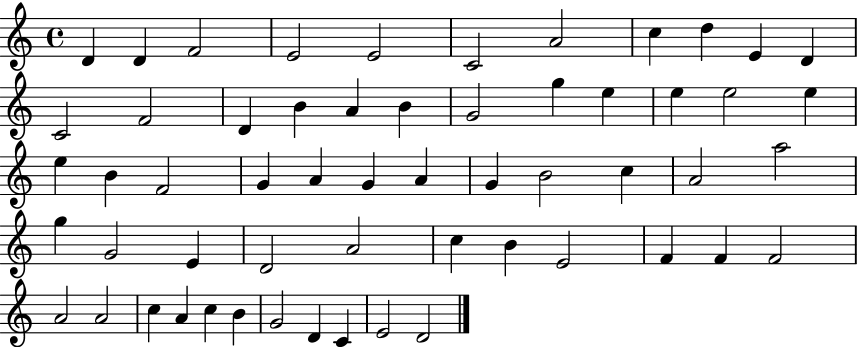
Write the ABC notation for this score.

X:1
T:
M:C
L:1/8
K:C
D2 D2 F4 | E4 E4 | C4 A4 | c2 d2 E2 D2 |
C4 F4 | D2 B2 A2 B2 | G4 g2 e2 | e2 e4 e2 |
e2 B2 F4 | G2 A2 G2 A2 | G2 B4 c2 | A4 a4 |
g2 G4 E2 | D4 A4 | c2 B2 E4 | F2 F2 F4 |
A4 A4 | c2 A2 c2 B2 | G4 D2 C2 | E4 D4 |]